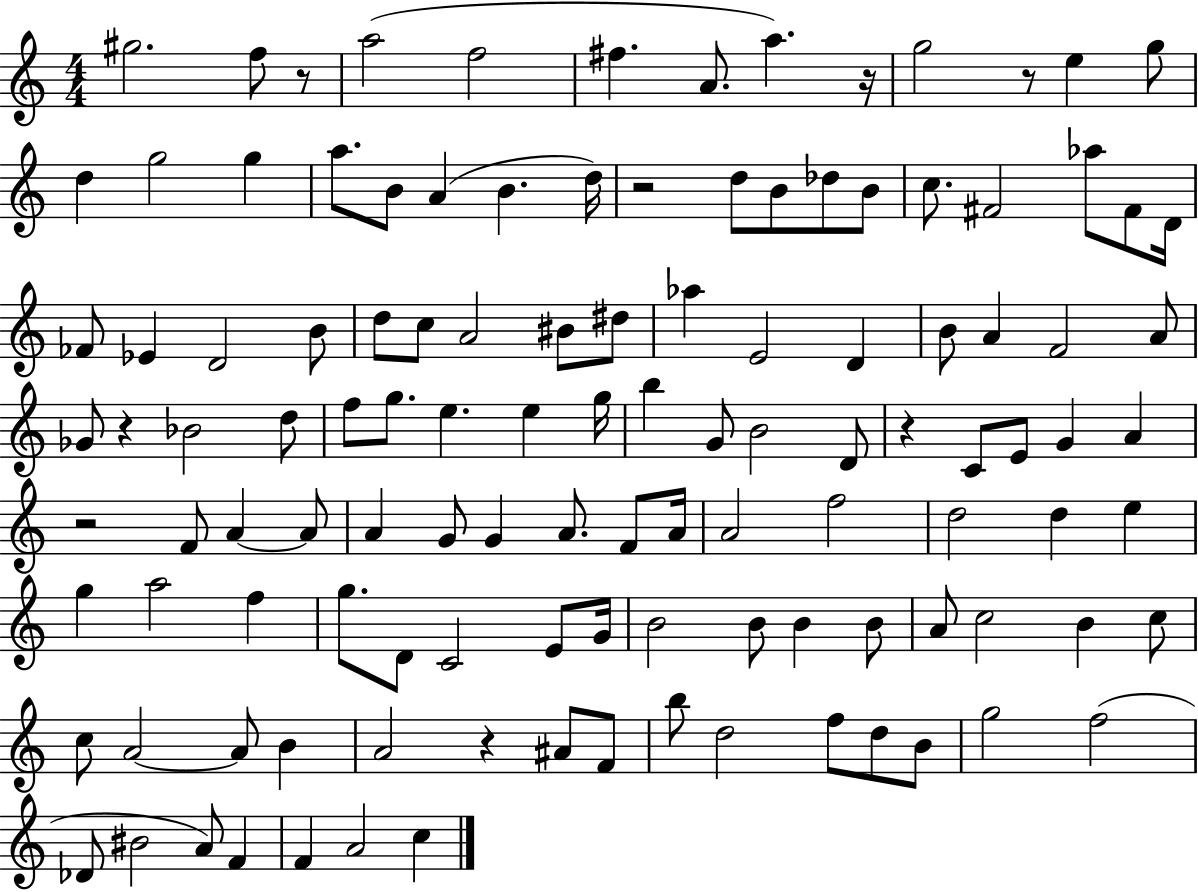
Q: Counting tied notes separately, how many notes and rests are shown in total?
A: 118